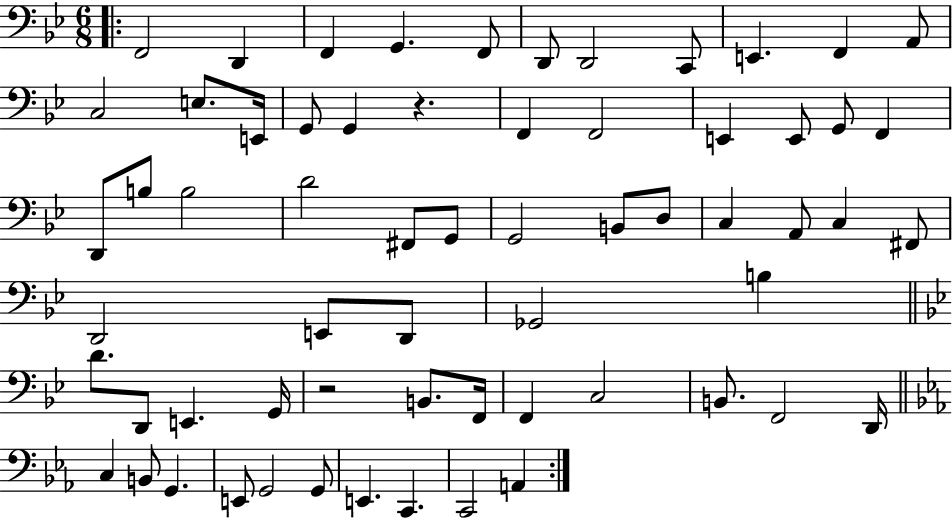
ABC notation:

X:1
T:
M:6/8
L:1/8
K:Bb clef=bass
|: F,,4 D,,2 | F,,2 G,,3 F,, | D,, D,,4 C,, | =E,,3 F,,2 A,, |
C,4 =E,3/2 =E,,/2 | G,, G,,2 z3 | F,,2 F,,4 | =E,,2 =E,, G,, F,,2 |
D,, =B, =B,4 | D4 ^F,, G,, | G,,4 =B,, D, | C,2 A,, C,2 ^F,, |
D,,4 =E,, D,, | _G,,4 =B,2 ||
K:Bb clef=bass
D3/2 D,, =E,,3 G,,/2 | z4 =B,,3/2 F,,/2 | F,,2 C,4 | =B,,3/2 F,,4 D,,/2 ||
K:Eb clef=bass
C,2 =B,, G,,3 | =E,, G,,4 G,, | =E,,3 C,,3 | C,,4 =A,,2 :|